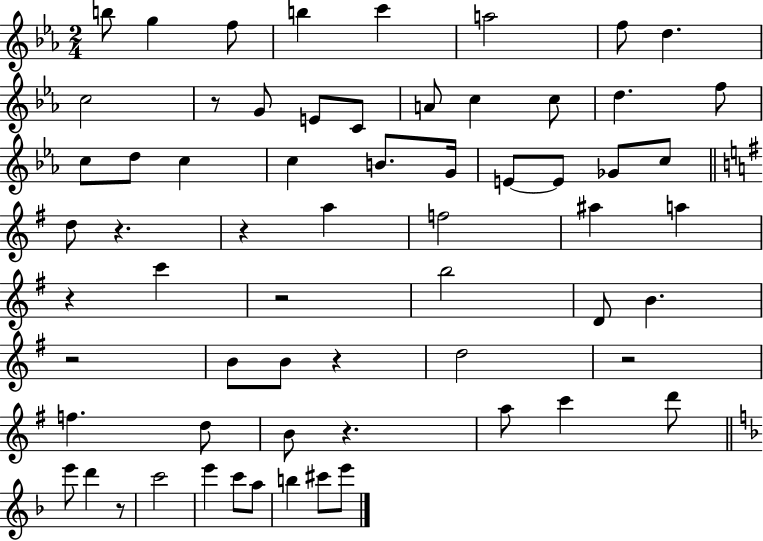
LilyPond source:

{
  \clef treble
  \numericTimeSignature
  \time 2/4
  \key ees \major
  b''8 g''4 f''8 | b''4 c'''4 | a''2 | f''8 d''4. | \break c''2 | r8 g'8 e'8 c'8 | a'8 c''4 c''8 | d''4. f''8 | \break c''8 d''8 c''4 | c''4 b'8. g'16 | e'8~ e'8 ges'8 c''8 | \bar "||" \break \key g \major d''8 r4. | r4 a''4 | f''2 | ais''4 a''4 | \break r4 c'''4 | r2 | b''2 | d'8 b'4. | \break r2 | b'8 b'8 r4 | d''2 | r2 | \break f''4. d''8 | b'8 r4. | a''8 c'''4 d'''8 | \bar "||" \break \key f \major e'''8 d'''4 r8 | c'''2 | e'''4 c'''8 a''8 | b''4 cis'''8 e'''8 | \break \bar "|."
}